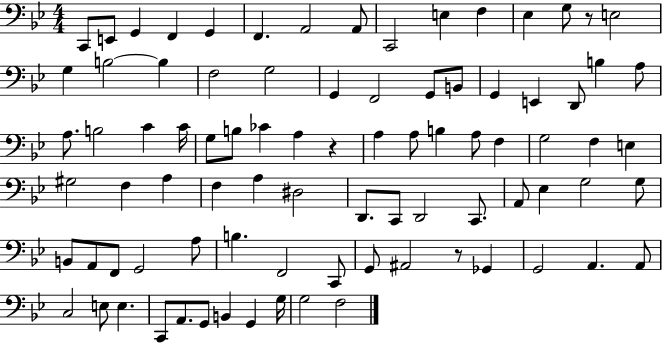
{
  \clef bass
  \numericTimeSignature
  \time 4/4
  \key bes \major
  c,8 e,8 g,4 f,4 g,4 | f,4. a,2 a,8 | c,2 e4 f4 | ees4 g8 r8 e2 | \break g4 b2~ b4 | f2 g2 | g,4 f,2 g,8 b,8 | g,4 e,4 d,8 b4 a8 | \break a8. b2 c'4 c'16 | g8 b8 ces'4 a4 r4 | a4 a8 b4 a8 f4 | g2 f4 e4 | \break gis2 f4 a4 | f4 a4 dis2 | d,8. c,8 d,2 c,8. | a,8 ees4 g2 g8 | \break b,8 a,8 f,8 g,2 a8 | b4. f,2 c,8 | g,8 ais,2 r8 ges,4 | g,2 a,4. a,8 | \break c2 e8 e4. | c,8 a,8. g,8 b,4 g,4 g16 | g2 f2 | \bar "|."
}